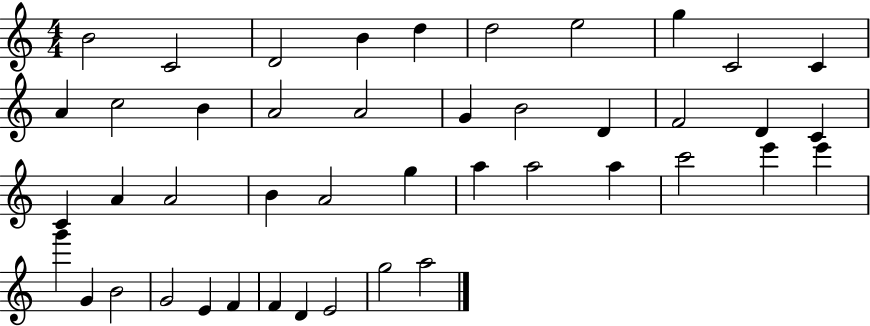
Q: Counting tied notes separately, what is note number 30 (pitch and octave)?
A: A5